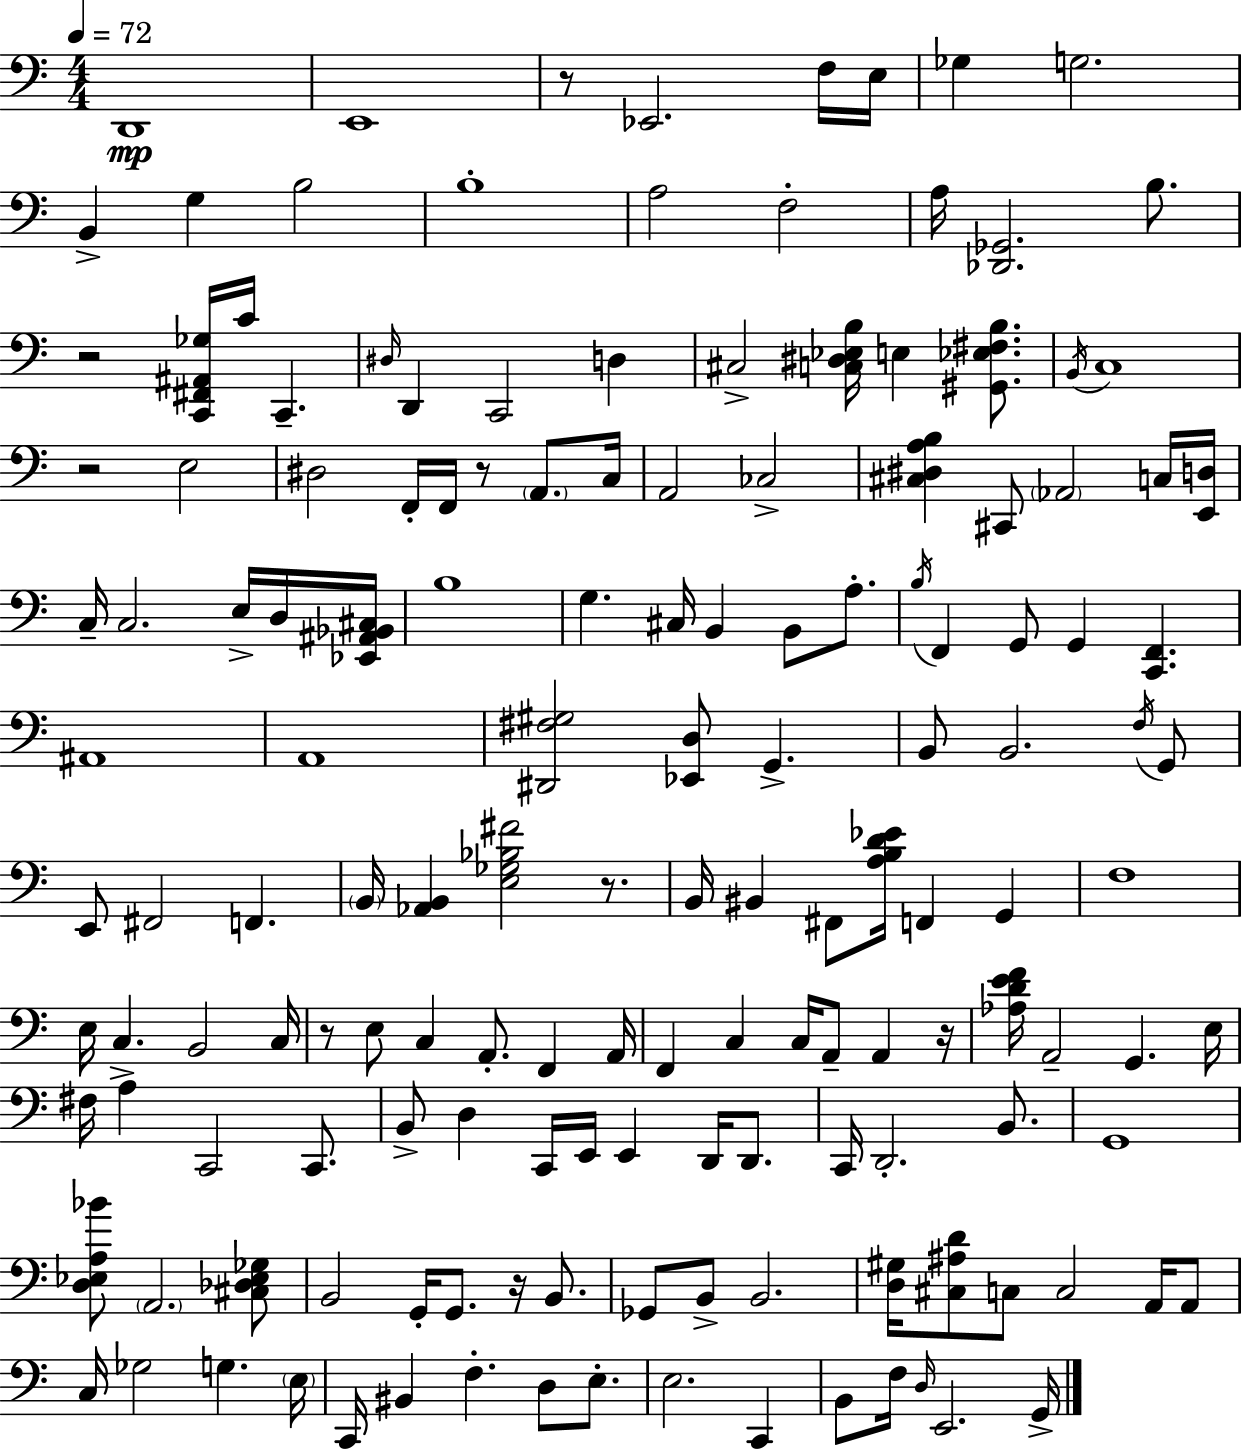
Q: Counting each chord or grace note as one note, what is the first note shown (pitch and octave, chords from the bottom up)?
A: D2